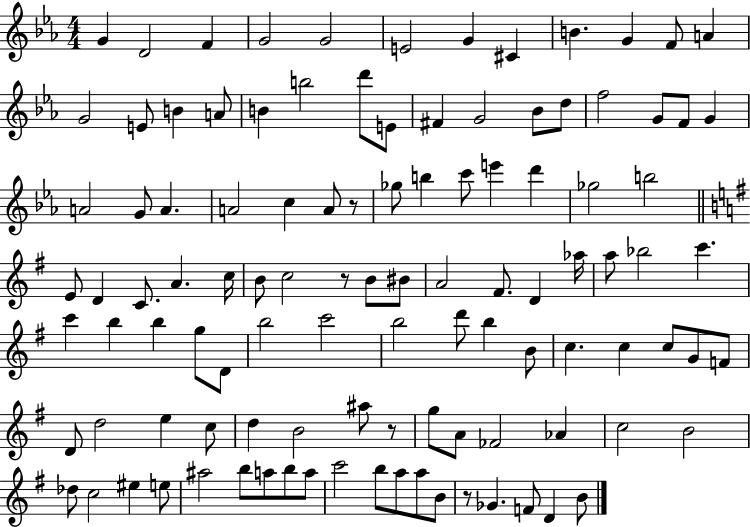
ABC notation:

X:1
T:
M:4/4
L:1/8
K:Eb
G2 D4 F2 | G4 G4 | =E4 G2 ^C2 | =B3 G2 F =A2 |
G4 =E =B2 =A | =B2 =b4 d' =E | ^F2 G4 B d | f4 G F G2 |
=A4 G =A3 | =A4 c2 =A z | _g =b2 c' =e'2 d'2 | _g4 =b4 ||
K:Em
E D2 C3/2 A3 c/2 | B c4 z B ^B | A4 F3/2 D2 _a/2 | a _b4 c'3 |
c'2 b2 b2 g D | b4 c'4 | b4 d' b2 B | c3 c2 c G =F |
D d4 e2 c | d2 B4 ^a z | g A _F4 _A2 | c4 B4 |
_d c4 ^e2 =e | ^a4 b =a b =a | c'4 b a a B | z _G3 =F D2 B |]